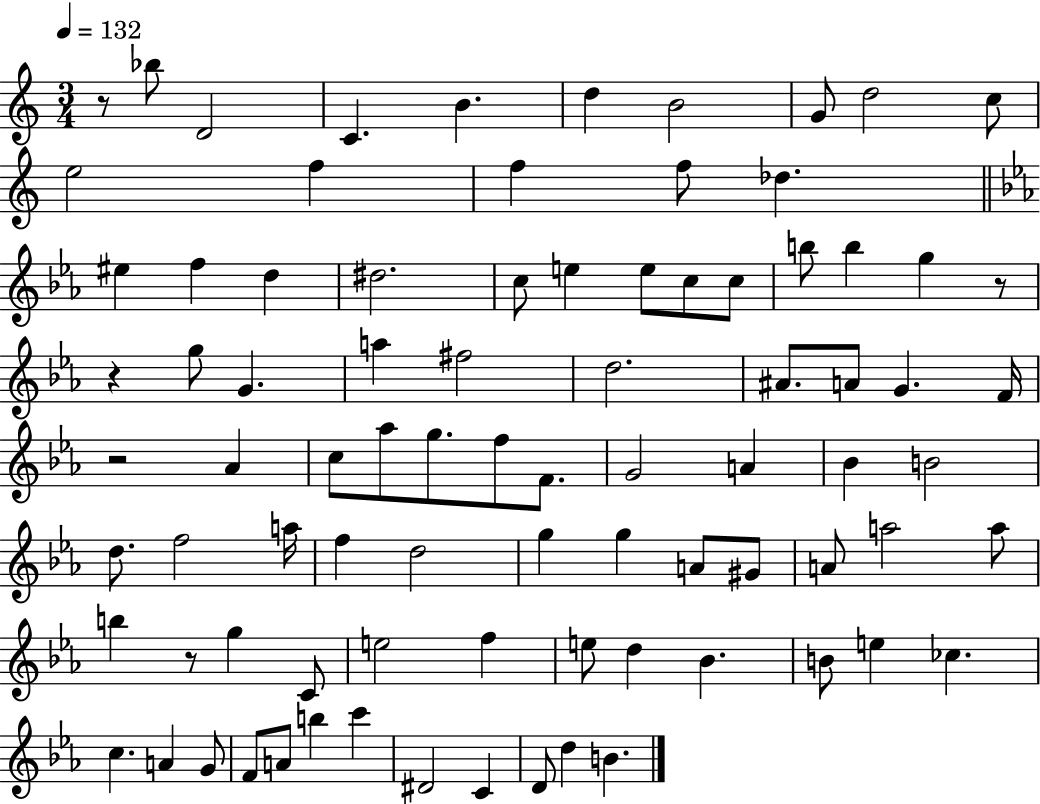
R/e Bb5/e D4/h C4/q. B4/q. D5/q B4/h G4/e D5/h C5/e E5/h F5/q F5/q F5/e Db5/q. E#5/q F5/q D5/q D#5/h. C5/e E5/q E5/e C5/e C5/e B5/e B5/q G5/q R/e R/q G5/e G4/q. A5/q F#5/h D5/h. A#4/e. A4/e G4/q. F4/s R/h Ab4/q C5/e Ab5/e G5/e. F5/e F4/e. G4/h A4/q Bb4/q B4/h D5/e. F5/h A5/s F5/q D5/h G5/q G5/q A4/e G#4/e A4/e A5/h A5/e B5/q R/e G5/q C4/e E5/h F5/q E5/e D5/q Bb4/q. B4/e E5/q Cb5/q. C5/q. A4/q G4/e F4/e A4/e B5/q C6/q D#4/h C4/q D4/e D5/q B4/q.